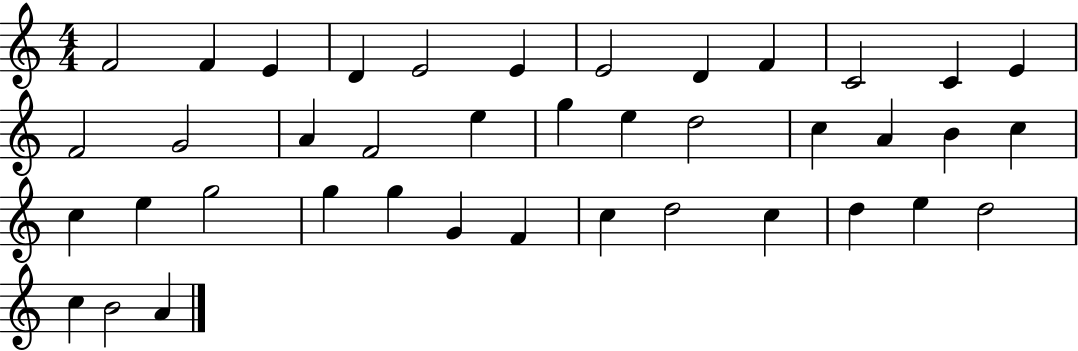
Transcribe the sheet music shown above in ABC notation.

X:1
T:
M:4/4
L:1/8
K:C
F4 F2 E2 | D2 E4 E2 | E4 D2 F2 | C4 C2 E2 |
F4 G4 | A2 F4 e2 | g2 e2 d4 | c2 A2 B2 c2 |
c2 e2 g4 | g2 g2 G2 F2 | c2 d4 c2 | d2 e2 d4 |
c2 B4 A2 |]